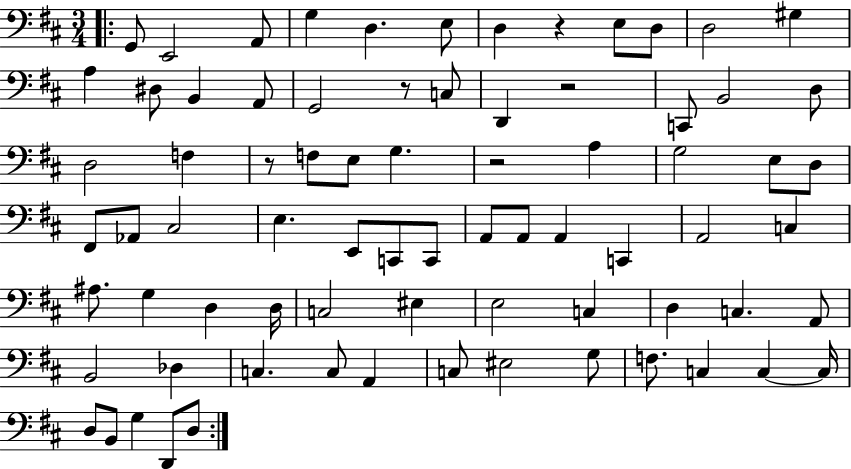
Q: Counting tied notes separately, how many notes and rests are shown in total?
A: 76